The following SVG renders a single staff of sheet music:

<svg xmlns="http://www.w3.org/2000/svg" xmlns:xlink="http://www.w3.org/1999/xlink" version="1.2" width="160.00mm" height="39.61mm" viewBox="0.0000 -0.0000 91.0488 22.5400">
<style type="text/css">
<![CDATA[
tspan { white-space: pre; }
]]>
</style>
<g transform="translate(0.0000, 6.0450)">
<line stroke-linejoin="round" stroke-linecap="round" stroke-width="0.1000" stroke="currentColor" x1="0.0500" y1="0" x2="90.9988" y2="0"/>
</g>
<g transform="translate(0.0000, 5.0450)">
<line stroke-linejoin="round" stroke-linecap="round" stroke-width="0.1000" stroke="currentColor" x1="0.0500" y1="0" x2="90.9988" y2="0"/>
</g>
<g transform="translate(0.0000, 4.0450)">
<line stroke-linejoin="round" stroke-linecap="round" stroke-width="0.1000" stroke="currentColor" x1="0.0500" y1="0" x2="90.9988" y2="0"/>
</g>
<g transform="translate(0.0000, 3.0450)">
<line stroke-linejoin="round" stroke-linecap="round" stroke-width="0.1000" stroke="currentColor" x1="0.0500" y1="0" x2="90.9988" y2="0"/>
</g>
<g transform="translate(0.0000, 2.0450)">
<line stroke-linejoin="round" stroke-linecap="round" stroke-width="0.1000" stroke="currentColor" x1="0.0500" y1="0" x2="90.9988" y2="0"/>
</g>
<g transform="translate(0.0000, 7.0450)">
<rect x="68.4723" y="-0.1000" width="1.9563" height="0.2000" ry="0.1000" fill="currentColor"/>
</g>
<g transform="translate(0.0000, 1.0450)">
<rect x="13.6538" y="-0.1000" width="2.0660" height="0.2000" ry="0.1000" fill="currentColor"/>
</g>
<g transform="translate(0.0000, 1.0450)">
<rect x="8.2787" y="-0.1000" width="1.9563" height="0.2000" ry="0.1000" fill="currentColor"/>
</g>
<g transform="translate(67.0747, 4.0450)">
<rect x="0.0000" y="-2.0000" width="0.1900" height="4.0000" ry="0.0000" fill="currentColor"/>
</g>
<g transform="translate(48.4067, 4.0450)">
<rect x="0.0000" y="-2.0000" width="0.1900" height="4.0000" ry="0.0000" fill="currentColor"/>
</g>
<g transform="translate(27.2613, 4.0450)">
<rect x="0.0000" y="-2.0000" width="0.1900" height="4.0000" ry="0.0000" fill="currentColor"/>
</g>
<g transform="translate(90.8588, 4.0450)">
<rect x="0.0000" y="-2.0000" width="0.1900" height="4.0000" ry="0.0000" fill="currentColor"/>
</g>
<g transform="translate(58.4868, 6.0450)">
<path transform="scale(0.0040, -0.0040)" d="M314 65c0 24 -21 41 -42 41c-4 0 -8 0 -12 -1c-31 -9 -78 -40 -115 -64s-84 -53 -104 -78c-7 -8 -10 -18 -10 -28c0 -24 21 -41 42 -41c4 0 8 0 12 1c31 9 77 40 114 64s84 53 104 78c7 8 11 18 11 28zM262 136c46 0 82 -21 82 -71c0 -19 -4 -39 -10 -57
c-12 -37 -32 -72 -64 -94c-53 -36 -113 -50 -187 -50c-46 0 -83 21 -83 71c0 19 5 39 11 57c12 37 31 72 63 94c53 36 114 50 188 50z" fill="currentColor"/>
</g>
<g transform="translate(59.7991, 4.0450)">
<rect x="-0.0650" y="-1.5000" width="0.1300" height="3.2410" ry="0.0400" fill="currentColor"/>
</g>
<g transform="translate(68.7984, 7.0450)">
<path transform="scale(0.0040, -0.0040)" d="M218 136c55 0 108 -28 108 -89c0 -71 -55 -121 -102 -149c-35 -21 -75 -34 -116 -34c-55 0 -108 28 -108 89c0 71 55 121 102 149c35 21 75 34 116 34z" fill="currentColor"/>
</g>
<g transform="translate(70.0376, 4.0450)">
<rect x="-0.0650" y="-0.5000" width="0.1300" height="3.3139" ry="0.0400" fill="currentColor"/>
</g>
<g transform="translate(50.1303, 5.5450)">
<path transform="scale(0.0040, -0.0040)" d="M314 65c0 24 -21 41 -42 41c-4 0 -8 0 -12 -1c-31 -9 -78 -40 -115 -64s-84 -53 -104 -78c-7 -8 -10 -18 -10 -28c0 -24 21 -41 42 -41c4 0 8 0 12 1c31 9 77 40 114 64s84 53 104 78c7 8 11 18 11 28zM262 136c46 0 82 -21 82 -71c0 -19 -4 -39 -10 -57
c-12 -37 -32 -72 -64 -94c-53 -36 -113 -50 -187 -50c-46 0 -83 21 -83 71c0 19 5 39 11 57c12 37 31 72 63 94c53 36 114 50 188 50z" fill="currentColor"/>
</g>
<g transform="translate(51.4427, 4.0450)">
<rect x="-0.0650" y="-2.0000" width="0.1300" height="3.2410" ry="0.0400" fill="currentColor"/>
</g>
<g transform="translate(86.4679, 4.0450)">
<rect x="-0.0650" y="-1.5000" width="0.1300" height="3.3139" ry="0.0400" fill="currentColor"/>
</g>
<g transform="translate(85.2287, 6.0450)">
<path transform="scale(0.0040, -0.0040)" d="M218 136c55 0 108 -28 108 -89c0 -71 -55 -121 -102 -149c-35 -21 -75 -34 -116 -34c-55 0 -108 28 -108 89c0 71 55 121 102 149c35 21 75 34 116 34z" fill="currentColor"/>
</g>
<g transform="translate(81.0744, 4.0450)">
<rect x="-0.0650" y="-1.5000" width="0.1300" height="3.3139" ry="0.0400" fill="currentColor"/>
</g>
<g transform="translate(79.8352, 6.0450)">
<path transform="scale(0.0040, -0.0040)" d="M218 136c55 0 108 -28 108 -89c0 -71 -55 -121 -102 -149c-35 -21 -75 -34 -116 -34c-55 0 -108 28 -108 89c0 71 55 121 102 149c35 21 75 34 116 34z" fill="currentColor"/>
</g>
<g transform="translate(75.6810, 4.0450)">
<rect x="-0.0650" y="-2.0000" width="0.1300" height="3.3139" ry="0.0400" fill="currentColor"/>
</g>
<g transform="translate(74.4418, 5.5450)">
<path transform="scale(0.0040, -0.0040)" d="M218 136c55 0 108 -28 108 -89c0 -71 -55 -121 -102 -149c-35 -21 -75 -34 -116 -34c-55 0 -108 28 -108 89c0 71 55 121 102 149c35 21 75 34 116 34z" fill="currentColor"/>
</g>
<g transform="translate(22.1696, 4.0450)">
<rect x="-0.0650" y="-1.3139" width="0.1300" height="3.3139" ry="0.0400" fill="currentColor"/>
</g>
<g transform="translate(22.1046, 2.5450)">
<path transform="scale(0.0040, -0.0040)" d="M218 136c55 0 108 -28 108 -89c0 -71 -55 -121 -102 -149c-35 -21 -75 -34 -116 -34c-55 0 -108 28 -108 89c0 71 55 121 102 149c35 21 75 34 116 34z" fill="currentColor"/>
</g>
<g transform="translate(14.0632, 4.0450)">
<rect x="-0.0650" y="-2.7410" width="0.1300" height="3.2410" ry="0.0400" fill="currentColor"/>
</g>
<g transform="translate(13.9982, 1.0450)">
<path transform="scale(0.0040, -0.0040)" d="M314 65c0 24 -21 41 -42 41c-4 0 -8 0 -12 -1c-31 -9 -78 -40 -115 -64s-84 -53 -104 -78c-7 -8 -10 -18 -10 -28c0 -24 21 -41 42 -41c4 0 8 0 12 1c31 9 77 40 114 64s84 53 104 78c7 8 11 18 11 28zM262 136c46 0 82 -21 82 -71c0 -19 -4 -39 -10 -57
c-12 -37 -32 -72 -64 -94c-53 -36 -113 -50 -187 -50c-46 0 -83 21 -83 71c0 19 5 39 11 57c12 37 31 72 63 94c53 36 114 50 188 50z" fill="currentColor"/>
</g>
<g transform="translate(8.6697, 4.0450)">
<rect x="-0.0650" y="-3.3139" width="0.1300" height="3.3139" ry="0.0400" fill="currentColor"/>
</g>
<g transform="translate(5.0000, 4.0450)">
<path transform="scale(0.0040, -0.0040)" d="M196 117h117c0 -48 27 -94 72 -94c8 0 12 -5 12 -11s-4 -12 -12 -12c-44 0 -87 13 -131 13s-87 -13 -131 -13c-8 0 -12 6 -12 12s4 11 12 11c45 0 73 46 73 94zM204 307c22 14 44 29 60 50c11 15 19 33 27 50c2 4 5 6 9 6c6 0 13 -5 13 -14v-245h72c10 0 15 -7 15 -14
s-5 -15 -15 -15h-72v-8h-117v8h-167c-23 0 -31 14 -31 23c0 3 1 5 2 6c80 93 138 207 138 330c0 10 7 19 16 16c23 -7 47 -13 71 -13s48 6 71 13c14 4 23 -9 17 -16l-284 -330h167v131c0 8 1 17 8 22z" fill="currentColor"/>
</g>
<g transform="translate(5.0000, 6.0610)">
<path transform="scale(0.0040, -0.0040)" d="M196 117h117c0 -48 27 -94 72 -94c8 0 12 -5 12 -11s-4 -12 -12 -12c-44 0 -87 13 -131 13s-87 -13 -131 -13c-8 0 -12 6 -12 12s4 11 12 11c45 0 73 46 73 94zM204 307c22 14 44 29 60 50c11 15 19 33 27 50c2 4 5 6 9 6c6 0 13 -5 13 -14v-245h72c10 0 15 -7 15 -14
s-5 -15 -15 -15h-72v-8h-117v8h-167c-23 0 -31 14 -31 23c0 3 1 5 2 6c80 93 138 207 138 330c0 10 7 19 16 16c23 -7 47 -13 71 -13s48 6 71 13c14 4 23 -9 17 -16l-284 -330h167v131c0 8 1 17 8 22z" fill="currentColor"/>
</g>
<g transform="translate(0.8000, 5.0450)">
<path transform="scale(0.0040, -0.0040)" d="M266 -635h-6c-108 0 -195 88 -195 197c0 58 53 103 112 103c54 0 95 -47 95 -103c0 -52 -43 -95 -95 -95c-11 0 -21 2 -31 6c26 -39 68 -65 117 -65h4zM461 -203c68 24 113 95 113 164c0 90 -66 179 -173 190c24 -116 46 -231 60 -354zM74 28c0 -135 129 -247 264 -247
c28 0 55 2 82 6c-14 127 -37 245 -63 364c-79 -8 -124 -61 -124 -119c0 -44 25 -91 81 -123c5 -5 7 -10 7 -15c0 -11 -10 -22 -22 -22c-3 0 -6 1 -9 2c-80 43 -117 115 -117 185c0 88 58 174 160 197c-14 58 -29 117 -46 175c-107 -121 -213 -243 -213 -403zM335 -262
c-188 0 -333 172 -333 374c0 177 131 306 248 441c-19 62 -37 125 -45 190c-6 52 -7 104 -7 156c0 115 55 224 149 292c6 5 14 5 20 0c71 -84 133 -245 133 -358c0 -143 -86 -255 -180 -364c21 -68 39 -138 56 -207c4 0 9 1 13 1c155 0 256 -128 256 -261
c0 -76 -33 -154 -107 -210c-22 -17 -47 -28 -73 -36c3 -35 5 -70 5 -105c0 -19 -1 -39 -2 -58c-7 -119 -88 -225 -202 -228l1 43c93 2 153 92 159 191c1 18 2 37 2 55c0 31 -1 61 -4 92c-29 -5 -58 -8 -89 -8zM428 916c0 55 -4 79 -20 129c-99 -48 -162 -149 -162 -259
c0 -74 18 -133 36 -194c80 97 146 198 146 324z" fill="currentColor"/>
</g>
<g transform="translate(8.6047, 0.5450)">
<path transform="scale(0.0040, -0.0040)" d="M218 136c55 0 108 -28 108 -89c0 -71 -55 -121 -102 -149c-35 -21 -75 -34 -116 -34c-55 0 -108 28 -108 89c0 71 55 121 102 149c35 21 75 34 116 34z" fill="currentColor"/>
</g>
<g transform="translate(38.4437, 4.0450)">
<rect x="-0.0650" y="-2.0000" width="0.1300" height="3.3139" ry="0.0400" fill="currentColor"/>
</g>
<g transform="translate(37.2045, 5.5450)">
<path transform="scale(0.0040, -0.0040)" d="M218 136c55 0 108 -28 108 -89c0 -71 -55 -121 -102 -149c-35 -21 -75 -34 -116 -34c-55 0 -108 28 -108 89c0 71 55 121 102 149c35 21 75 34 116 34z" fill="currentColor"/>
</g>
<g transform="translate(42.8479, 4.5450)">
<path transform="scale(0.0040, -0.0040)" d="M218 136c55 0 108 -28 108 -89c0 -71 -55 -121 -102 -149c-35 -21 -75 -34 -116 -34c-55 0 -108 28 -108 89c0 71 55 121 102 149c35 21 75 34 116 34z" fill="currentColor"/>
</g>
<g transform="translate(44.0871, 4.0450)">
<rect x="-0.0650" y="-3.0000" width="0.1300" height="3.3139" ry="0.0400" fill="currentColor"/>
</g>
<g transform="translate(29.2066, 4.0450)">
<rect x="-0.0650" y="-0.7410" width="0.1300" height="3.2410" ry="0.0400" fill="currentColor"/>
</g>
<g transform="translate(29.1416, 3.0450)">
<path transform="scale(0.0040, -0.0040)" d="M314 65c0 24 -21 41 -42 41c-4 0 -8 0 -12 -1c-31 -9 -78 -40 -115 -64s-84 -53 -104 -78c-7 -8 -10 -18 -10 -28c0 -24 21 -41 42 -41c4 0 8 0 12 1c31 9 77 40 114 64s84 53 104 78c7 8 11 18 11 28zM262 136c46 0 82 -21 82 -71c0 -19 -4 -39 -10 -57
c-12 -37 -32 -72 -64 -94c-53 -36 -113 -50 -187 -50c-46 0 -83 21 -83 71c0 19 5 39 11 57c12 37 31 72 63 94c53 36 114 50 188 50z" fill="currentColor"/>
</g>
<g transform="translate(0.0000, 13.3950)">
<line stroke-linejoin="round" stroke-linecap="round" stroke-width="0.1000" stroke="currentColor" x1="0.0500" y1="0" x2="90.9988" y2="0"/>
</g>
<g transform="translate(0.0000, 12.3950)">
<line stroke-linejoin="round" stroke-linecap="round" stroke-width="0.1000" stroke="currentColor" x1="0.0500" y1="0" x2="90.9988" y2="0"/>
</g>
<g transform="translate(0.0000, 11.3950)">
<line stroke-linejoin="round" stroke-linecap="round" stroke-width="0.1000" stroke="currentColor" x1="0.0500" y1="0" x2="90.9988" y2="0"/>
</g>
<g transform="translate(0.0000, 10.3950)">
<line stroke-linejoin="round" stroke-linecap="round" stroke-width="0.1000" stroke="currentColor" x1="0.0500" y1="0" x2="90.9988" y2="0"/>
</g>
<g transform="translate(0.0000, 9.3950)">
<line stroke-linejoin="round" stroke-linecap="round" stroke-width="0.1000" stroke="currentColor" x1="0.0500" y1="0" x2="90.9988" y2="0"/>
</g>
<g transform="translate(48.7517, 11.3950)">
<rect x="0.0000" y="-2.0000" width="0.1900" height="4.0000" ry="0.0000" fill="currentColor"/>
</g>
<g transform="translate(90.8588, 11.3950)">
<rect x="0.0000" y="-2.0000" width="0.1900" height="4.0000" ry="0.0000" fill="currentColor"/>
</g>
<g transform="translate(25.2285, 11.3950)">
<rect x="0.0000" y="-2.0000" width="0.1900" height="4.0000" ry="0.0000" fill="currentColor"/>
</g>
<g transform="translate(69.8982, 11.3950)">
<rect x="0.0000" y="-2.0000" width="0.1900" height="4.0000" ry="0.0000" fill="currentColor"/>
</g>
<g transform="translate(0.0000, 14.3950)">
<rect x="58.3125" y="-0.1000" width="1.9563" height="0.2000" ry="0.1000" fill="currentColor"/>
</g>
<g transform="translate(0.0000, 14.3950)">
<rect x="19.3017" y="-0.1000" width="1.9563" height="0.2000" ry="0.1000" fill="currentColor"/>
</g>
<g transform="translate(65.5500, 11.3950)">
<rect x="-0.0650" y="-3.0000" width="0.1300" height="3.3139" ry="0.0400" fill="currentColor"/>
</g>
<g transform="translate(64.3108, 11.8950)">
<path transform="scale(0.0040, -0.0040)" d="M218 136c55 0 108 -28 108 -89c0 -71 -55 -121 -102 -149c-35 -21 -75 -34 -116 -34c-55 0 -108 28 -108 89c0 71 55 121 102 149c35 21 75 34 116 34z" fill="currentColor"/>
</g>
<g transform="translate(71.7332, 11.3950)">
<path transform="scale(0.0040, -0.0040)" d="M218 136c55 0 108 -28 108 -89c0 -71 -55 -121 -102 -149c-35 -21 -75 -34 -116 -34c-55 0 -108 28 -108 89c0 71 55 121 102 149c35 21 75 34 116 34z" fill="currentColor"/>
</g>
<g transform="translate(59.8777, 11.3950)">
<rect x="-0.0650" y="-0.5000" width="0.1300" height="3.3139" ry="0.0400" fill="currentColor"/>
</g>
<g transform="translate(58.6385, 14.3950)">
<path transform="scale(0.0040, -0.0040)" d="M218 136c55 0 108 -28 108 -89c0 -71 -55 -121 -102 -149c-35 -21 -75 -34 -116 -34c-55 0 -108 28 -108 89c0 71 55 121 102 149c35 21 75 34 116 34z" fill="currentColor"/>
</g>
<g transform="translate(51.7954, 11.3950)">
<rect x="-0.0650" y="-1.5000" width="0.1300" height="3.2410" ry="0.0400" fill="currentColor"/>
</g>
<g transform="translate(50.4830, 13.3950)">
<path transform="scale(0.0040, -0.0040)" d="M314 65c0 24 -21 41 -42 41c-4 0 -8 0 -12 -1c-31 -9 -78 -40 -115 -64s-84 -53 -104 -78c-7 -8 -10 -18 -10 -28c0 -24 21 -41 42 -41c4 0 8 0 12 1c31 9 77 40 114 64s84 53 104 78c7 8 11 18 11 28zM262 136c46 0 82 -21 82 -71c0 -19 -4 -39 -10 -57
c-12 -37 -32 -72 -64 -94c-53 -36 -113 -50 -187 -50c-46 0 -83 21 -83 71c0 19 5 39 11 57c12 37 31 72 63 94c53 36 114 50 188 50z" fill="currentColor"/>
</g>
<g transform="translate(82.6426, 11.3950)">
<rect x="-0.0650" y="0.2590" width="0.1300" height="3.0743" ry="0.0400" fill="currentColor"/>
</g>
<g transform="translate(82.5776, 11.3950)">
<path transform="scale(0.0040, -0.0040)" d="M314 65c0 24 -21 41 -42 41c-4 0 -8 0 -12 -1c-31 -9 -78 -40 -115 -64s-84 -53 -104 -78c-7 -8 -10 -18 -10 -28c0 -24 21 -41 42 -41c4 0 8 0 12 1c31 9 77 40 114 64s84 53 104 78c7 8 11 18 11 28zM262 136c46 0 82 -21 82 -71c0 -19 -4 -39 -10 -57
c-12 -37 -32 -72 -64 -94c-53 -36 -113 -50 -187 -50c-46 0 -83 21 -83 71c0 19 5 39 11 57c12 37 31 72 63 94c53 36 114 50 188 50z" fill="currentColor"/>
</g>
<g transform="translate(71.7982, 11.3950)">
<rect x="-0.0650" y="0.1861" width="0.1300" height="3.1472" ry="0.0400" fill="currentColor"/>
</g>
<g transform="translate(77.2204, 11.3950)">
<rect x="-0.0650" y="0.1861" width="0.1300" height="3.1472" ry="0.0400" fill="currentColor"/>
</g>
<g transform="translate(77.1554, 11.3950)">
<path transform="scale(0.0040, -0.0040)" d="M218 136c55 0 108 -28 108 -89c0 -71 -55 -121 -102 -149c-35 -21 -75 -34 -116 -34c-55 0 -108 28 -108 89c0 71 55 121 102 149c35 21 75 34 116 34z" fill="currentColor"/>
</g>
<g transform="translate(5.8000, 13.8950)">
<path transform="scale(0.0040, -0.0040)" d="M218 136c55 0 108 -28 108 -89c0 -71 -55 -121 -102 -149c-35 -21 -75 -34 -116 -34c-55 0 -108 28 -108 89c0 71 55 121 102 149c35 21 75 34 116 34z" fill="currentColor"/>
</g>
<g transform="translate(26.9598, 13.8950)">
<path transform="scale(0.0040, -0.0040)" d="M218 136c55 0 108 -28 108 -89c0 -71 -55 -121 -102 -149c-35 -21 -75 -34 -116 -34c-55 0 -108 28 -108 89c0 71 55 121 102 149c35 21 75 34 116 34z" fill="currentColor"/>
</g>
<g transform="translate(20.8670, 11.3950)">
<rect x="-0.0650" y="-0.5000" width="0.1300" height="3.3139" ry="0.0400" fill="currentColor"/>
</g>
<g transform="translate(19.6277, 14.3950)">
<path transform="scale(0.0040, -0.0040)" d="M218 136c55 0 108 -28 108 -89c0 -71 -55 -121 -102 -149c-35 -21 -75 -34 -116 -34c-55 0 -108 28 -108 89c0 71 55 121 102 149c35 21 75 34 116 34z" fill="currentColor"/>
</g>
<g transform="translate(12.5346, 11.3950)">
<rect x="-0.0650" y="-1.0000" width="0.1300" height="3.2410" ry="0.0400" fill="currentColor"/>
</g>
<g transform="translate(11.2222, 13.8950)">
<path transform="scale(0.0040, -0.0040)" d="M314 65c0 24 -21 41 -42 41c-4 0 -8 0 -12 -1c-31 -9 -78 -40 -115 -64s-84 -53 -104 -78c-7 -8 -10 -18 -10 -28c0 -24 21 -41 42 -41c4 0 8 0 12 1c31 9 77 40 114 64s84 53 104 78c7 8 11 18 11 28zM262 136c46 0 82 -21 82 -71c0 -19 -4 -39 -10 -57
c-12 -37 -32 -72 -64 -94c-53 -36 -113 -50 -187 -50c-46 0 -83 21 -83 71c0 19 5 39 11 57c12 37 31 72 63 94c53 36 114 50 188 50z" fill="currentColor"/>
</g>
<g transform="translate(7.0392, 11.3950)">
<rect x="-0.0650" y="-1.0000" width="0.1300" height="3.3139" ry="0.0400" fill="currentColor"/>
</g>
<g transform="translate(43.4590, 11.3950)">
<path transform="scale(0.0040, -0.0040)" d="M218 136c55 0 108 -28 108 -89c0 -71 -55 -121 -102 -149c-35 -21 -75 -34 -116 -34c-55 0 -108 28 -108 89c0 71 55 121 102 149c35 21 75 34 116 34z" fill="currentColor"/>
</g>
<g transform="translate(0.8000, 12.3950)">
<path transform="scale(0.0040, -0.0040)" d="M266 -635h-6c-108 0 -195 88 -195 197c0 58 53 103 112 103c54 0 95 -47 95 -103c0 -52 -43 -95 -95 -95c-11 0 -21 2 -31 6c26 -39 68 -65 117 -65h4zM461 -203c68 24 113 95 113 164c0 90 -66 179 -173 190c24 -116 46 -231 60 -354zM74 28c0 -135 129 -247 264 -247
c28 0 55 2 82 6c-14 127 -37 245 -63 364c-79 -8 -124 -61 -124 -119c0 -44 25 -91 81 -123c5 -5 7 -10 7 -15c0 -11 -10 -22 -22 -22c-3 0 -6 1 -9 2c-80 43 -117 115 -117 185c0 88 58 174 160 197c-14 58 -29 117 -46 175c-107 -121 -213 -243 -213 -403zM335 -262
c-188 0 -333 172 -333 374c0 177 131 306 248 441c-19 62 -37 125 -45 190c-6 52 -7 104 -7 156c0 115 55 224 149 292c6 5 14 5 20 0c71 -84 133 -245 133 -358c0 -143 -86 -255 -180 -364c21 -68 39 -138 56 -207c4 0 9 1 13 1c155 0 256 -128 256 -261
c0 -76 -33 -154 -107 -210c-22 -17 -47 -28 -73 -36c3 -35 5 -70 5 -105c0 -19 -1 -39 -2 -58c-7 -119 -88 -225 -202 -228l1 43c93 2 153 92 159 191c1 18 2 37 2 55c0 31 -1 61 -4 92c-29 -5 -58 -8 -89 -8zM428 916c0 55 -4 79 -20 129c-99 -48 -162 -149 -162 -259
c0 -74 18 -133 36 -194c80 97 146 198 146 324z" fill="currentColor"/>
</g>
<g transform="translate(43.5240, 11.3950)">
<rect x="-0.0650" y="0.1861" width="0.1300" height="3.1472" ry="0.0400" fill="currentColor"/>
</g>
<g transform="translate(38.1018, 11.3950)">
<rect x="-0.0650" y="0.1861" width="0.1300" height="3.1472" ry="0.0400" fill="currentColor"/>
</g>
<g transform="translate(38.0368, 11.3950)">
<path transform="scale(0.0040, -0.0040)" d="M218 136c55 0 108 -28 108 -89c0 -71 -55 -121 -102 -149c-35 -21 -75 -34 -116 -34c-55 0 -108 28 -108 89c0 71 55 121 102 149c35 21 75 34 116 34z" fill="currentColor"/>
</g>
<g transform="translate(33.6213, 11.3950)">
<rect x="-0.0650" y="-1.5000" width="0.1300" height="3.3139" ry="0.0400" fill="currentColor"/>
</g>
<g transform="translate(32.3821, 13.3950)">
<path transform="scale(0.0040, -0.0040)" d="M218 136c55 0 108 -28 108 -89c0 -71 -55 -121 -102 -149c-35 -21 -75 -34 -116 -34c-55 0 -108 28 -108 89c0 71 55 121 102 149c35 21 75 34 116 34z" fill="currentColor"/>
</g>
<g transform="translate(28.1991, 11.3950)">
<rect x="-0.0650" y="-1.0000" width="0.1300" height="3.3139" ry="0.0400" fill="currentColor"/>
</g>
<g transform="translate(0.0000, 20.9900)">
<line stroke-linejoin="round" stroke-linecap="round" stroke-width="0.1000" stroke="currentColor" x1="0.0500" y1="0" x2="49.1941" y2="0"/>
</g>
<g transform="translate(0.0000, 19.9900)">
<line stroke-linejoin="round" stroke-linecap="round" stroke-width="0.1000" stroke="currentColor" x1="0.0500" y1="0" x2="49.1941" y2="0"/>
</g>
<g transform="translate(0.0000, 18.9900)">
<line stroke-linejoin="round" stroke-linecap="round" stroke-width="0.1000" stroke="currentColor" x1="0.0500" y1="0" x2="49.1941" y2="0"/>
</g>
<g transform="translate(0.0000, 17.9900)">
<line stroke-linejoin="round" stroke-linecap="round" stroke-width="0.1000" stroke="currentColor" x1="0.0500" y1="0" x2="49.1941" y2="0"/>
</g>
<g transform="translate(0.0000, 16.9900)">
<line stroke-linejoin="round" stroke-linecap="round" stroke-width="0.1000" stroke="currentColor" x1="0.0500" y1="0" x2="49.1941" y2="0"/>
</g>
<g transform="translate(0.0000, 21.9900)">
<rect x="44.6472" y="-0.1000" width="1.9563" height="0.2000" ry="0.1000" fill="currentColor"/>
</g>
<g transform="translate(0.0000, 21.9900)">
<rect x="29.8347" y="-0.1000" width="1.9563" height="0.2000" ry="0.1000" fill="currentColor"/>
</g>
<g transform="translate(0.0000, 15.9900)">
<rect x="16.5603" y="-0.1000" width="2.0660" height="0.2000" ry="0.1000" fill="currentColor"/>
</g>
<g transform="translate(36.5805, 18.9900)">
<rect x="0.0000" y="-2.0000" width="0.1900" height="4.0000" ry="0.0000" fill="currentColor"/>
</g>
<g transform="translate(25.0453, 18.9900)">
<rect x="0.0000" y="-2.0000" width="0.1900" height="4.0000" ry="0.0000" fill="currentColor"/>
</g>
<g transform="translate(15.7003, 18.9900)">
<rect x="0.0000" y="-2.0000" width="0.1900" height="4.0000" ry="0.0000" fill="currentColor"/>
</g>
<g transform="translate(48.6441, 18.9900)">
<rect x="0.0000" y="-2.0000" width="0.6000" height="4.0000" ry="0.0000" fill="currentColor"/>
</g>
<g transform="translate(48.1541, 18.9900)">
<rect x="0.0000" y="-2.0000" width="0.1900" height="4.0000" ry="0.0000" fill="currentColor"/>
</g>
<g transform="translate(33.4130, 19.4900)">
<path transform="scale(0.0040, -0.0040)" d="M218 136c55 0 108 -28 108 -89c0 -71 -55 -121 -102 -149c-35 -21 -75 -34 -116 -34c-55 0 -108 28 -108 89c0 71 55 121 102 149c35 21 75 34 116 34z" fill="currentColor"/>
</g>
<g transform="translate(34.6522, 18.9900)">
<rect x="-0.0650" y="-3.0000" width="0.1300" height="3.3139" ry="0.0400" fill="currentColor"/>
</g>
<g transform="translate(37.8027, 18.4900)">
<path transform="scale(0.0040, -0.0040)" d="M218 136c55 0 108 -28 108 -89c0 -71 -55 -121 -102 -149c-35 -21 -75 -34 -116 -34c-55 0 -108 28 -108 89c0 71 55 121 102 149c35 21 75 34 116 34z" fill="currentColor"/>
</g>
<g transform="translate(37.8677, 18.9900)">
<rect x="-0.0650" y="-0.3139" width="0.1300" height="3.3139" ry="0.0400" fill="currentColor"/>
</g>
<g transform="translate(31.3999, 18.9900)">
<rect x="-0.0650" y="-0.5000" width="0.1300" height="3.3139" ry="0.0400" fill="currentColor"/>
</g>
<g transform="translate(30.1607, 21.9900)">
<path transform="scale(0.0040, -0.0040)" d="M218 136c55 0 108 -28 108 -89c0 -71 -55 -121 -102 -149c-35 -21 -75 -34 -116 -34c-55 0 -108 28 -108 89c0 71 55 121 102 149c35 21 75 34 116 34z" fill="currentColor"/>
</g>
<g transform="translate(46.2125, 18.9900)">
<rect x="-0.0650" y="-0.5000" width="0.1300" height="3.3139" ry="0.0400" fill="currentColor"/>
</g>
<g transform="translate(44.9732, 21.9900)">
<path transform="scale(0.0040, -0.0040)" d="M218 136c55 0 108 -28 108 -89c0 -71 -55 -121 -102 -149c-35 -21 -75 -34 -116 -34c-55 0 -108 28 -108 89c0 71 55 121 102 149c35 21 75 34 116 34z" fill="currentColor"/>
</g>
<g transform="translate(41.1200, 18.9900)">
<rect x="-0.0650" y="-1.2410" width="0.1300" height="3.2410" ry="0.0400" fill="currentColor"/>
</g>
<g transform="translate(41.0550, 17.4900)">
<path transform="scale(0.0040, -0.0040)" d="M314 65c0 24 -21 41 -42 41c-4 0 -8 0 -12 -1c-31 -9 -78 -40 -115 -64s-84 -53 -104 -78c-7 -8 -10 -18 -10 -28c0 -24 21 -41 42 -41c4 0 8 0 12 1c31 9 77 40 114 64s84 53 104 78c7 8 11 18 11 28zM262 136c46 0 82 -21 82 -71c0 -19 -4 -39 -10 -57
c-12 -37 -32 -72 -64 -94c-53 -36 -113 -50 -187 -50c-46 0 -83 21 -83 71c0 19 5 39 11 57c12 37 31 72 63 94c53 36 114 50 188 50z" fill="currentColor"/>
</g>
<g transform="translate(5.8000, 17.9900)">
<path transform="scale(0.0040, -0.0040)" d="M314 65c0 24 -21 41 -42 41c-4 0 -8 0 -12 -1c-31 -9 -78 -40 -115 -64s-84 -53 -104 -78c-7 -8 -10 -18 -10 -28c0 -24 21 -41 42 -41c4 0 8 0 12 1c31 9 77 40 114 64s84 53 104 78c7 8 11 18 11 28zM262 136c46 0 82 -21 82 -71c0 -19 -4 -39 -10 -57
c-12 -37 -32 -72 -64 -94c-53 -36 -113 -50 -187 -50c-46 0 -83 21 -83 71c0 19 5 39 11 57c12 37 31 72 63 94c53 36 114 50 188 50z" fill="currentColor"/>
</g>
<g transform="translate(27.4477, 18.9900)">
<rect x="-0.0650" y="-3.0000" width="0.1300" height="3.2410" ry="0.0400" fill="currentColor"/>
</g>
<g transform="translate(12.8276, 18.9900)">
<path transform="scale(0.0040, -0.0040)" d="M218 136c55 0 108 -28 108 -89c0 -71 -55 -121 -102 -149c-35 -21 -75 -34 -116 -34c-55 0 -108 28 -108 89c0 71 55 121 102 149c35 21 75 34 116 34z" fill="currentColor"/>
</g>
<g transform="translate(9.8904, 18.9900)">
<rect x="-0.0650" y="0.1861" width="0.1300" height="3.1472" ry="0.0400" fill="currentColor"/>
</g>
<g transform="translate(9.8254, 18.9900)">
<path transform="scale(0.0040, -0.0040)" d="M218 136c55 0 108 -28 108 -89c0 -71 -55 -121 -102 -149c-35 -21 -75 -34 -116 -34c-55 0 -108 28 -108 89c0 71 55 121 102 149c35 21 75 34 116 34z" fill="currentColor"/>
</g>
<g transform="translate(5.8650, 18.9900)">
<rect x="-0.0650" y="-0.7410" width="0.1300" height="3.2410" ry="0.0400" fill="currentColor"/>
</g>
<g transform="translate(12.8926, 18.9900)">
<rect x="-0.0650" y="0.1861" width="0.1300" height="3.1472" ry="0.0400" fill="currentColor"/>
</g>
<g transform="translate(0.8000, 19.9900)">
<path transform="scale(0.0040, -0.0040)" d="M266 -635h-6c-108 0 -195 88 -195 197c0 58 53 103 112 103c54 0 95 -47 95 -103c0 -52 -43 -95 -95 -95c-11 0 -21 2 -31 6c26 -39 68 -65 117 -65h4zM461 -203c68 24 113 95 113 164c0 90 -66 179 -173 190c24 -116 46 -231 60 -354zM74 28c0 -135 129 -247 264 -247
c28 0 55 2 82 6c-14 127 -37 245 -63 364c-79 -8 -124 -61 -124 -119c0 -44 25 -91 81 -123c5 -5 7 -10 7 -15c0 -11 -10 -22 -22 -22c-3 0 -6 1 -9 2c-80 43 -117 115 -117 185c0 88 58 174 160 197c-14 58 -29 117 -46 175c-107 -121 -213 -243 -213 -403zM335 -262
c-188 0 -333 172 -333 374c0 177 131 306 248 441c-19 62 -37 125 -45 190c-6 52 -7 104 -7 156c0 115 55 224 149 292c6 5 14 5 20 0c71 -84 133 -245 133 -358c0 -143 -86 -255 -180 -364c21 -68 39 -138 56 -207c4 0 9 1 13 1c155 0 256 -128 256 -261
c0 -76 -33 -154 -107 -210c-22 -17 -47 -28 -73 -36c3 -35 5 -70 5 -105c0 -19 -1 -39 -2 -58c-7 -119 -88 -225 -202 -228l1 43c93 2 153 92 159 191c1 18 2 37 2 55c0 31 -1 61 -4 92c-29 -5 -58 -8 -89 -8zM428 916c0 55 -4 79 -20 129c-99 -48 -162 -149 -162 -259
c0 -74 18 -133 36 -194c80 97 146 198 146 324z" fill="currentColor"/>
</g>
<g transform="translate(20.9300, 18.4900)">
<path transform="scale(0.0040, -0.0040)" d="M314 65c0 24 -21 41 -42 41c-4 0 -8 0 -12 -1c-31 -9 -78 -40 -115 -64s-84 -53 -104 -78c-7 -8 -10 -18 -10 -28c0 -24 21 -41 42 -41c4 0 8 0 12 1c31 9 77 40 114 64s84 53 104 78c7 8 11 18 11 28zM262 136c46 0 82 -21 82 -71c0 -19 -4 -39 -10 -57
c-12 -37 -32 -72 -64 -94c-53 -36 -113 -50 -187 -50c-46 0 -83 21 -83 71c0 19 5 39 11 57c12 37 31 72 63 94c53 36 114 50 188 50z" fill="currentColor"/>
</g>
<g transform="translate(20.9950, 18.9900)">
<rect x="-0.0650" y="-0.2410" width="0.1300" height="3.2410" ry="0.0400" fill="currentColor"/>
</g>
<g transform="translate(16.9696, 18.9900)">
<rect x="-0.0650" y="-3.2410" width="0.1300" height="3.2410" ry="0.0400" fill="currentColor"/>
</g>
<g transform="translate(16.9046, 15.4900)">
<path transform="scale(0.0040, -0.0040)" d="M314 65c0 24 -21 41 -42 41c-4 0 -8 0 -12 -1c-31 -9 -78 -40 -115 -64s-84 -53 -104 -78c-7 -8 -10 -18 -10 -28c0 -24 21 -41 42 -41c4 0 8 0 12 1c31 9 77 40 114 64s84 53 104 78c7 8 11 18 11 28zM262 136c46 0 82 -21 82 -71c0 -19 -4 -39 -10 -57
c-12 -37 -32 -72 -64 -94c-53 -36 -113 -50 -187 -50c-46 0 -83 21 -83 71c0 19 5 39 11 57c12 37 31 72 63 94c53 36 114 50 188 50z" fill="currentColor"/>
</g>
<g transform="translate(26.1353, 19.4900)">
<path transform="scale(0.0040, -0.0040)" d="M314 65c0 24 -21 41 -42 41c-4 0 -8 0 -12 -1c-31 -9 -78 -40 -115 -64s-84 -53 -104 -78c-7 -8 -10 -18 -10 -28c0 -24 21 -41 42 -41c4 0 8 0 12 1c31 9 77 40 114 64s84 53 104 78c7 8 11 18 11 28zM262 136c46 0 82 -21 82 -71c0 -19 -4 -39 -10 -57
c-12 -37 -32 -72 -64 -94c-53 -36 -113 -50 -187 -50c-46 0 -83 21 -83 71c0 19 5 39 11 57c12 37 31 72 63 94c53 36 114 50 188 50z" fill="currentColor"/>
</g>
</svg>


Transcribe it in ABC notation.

X:1
T:
M:4/4
L:1/8
K:C
b2 a4 e2 | d4 F2 A2 | F4 E4 | C2 F2 E2 E2 |
D2 D4 C2 | D2 E2 B2 B2 | E4 C2 A2 | B2 B2 B4 |
d4 B2 B2 | b4 c4 | A4 C2 A2 | c2 e4 C2 |]